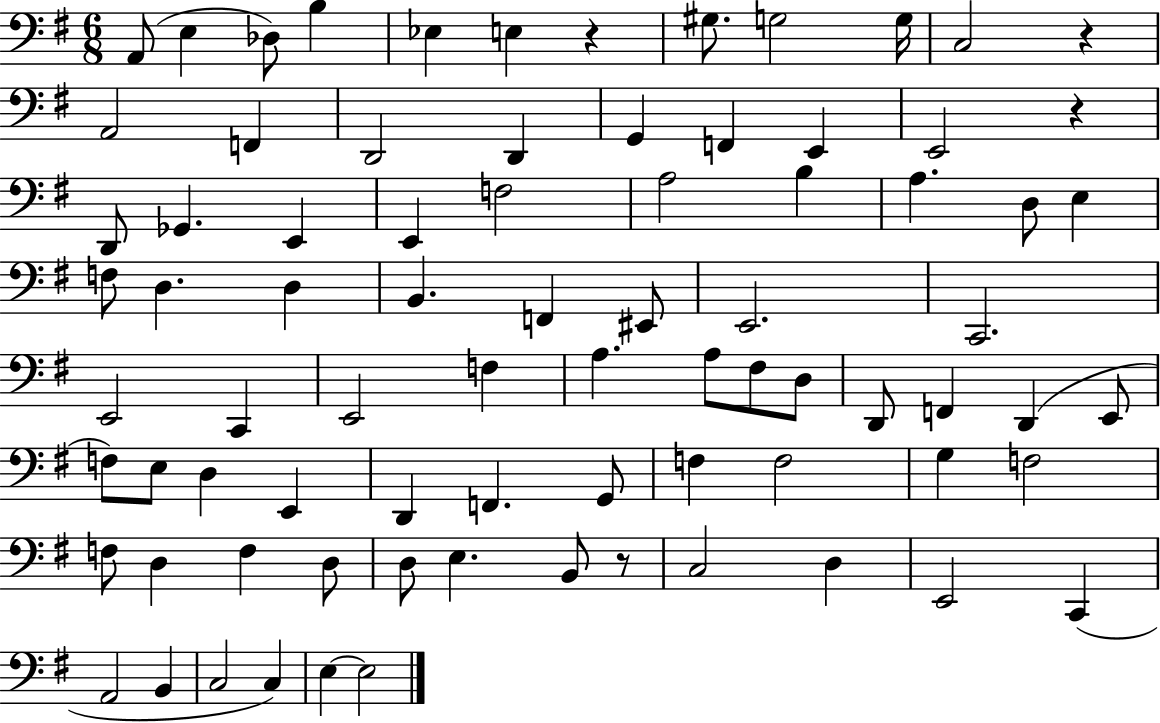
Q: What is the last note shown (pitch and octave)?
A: E3